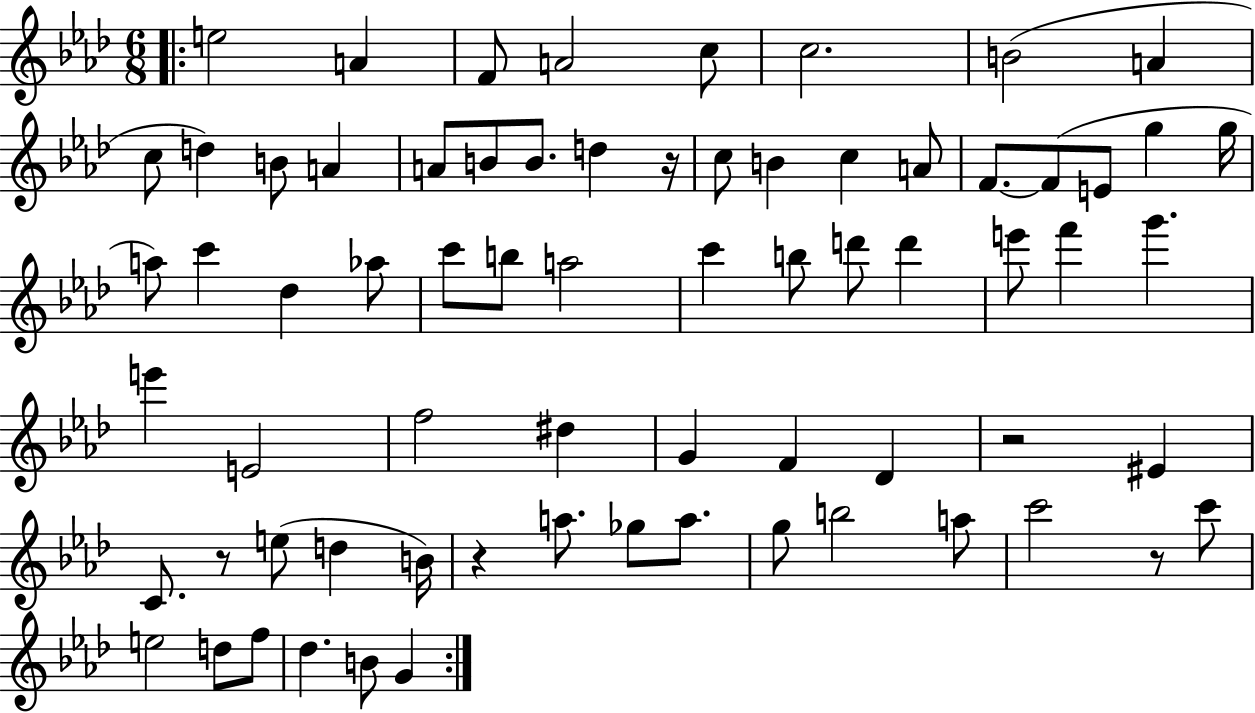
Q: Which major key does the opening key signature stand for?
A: Ab major